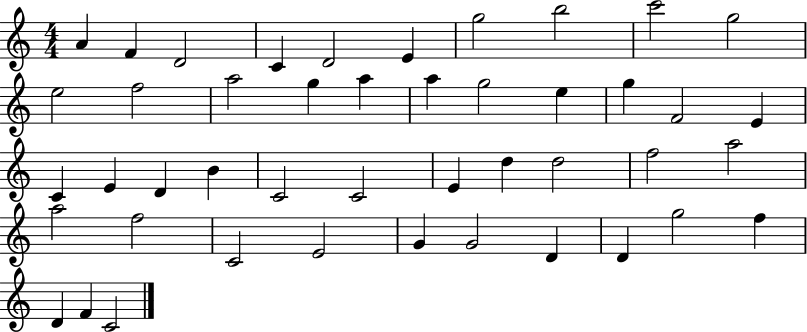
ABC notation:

X:1
T:
M:4/4
L:1/8
K:C
A2 F2 D4 | C2 D4 E2 | g4 b4 | c'4 g4 |
e4 f4 | a4 g2 a2 | a2 g4 e2 | g2 F4 E2 |
C2 E2 D2 B2 | C4 C4 | E2 d2 d4 | f4 a4 |
a4 f4 | C4 E4 | G2 G4 D2 | D2 g4 f2 |
D2 F2 C4 |]